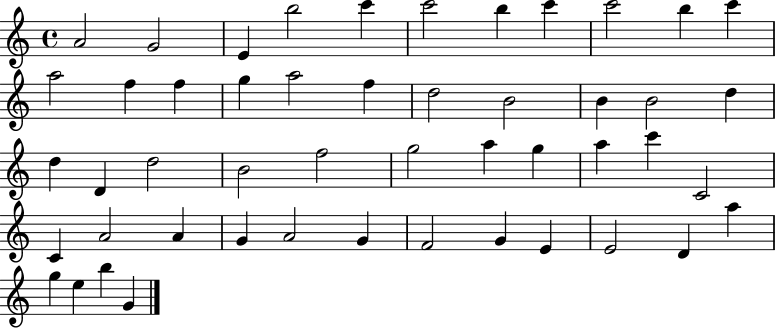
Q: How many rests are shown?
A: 0